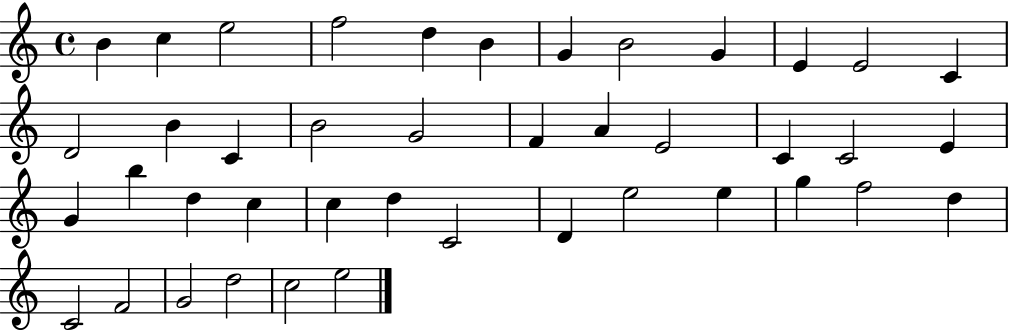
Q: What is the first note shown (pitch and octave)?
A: B4